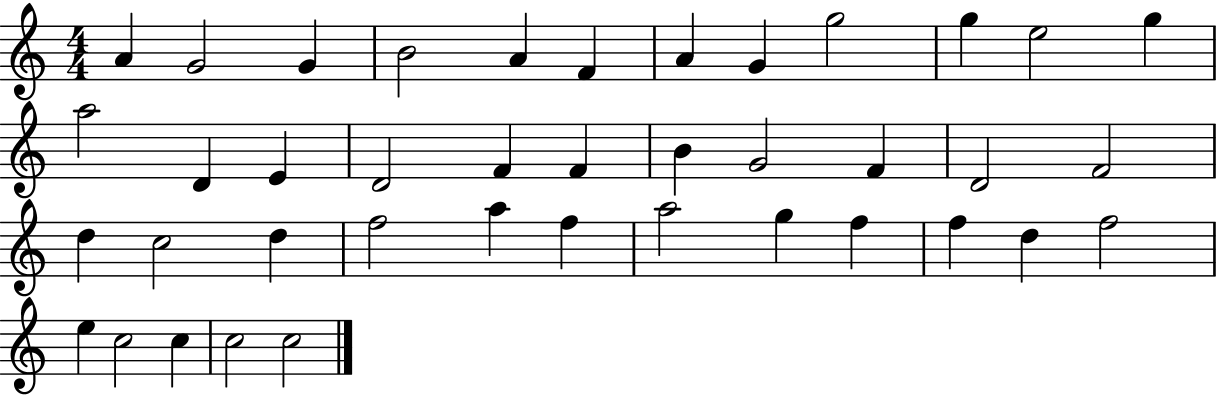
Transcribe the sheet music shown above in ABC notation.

X:1
T:
M:4/4
L:1/8
K:C
A2 G4 G2 | B4 A2 F2 | A2 G2 g4 | g2 e4 g2 |
a4 D2 E2 | D4 F2 F2 | B2 G4 F2 | D4 F4 |
d2 c4 d2 | f4 a2 f2 | a4 g2 f2 | f2 d2 f4 |
e2 c4 c2 | c4 c4 |]